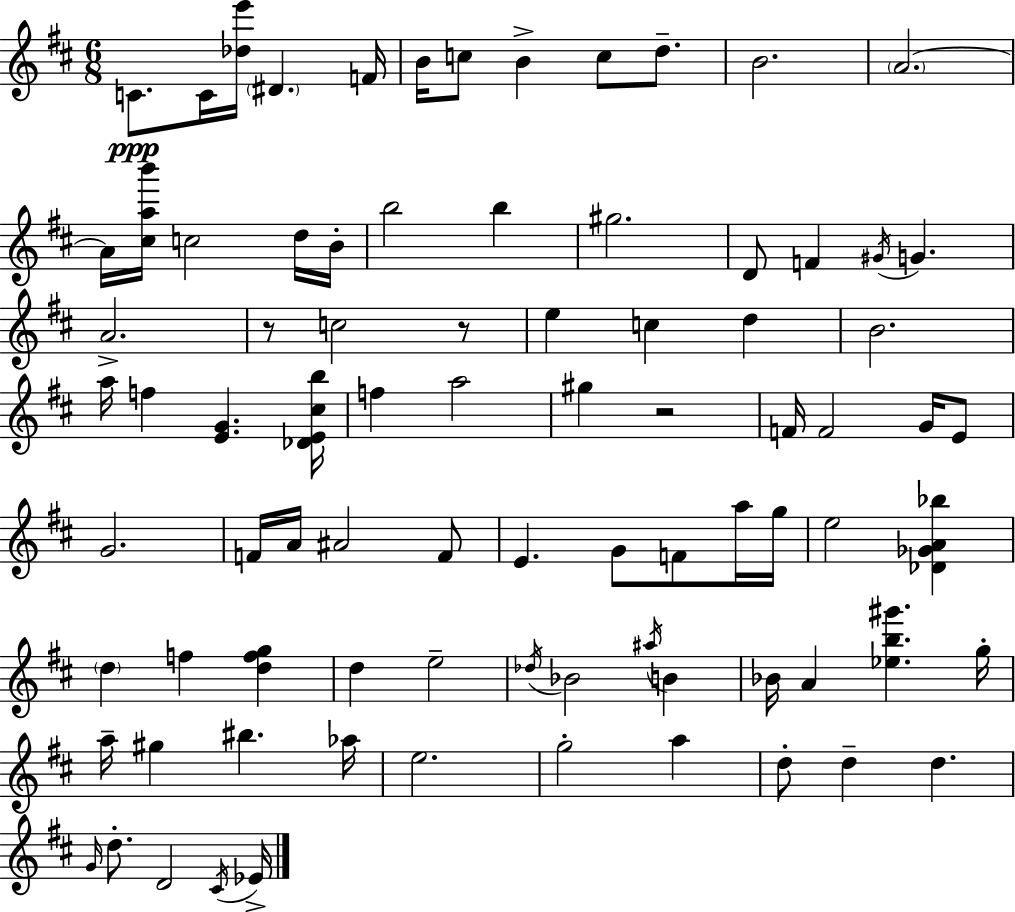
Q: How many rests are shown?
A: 3